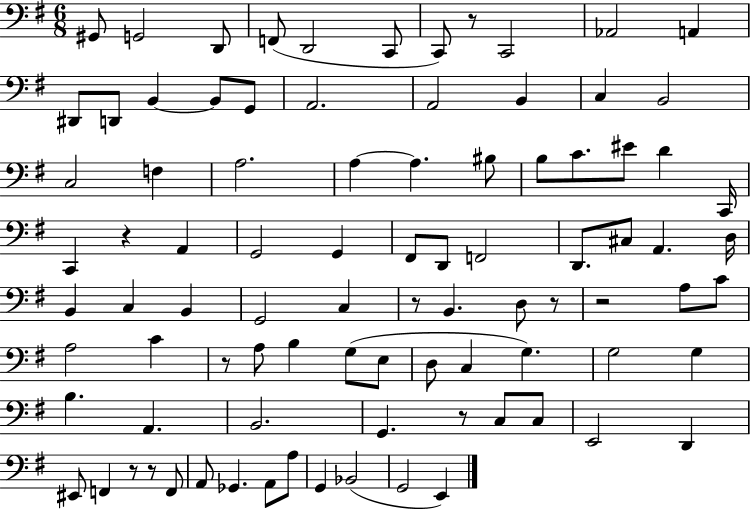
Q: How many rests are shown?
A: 9